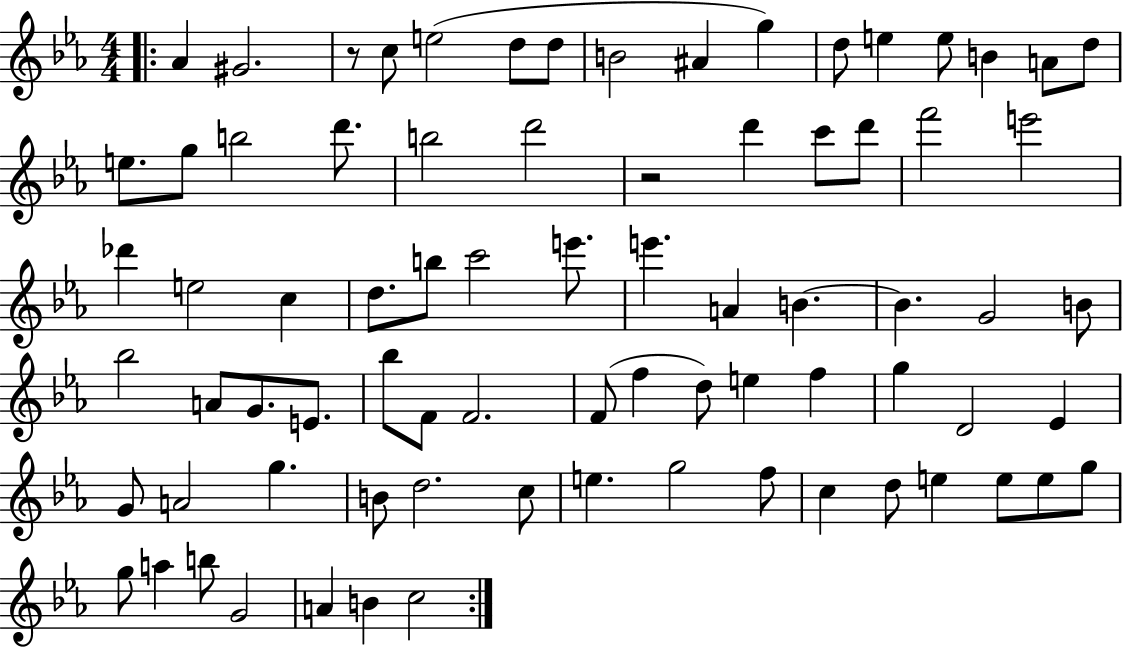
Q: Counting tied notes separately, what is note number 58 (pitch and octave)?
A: B4